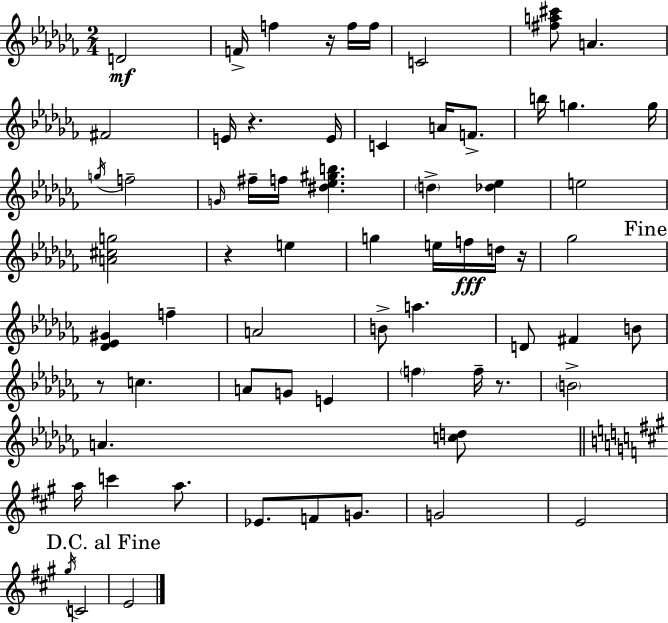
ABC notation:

X:1
T:
M:2/4
L:1/8
K:Abm
!mf!=D4 | !accent!=F/2 =f2 z/2 =f/2 =f/2 | =C4 | [^f=a^c'] =A3 |
^F4 | =E/2 z3 =E/2 | =C2 =A/2 !accent!=F3/2 | =b/2 =g3 =g/2 |
{/=g/2} !tenuto!=f4 | {=G/2} !tenuto!^f/2 =f/2 [^de^g=b]3 | !accent!=d2 [_de]2 | =e4 |
[=A^c=g]4 | z2 =e2 | =g2 =e/2 !fff!=f/2 =d/2 z/2 | g4 "^Fine"|
[DE^G]2 !tenuto!=f2 | =A4 | !accent!=B =a3 | =D ^F2 =B |
z =c3 | =A =G =E2 | =f2 !tenuto!=f/2 z3/2 | !accent!=B4 |
=A3 [=c=d] ||
K:A
a/2 =c'2 a3/2 | _E3/2 =F =G3/2 | =G4 | E4 |
{/g/2} =C4 | E4 "^D.C. al Fine"|]